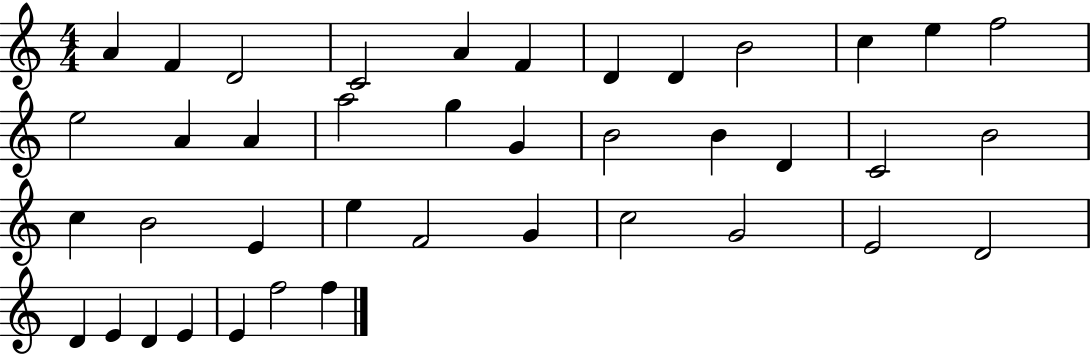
{
  \clef treble
  \numericTimeSignature
  \time 4/4
  \key c \major
  a'4 f'4 d'2 | c'2 a'4 f'4 | d'4 d'4 b'2 | c''4 e''4 f''2 | \break e''2 a'4 a'4 | a''2 g''4 g'4 | b'2 b'4 d'4 | c'2 b'2 | \break c''4 b'2 e'4 | e''4 f'2 g'4 | c''2 g'2 | e'2 d'2 | \break d'4 e'4 d'4 e'4 | e'4 f''2 f''4 | \bar "|."
}